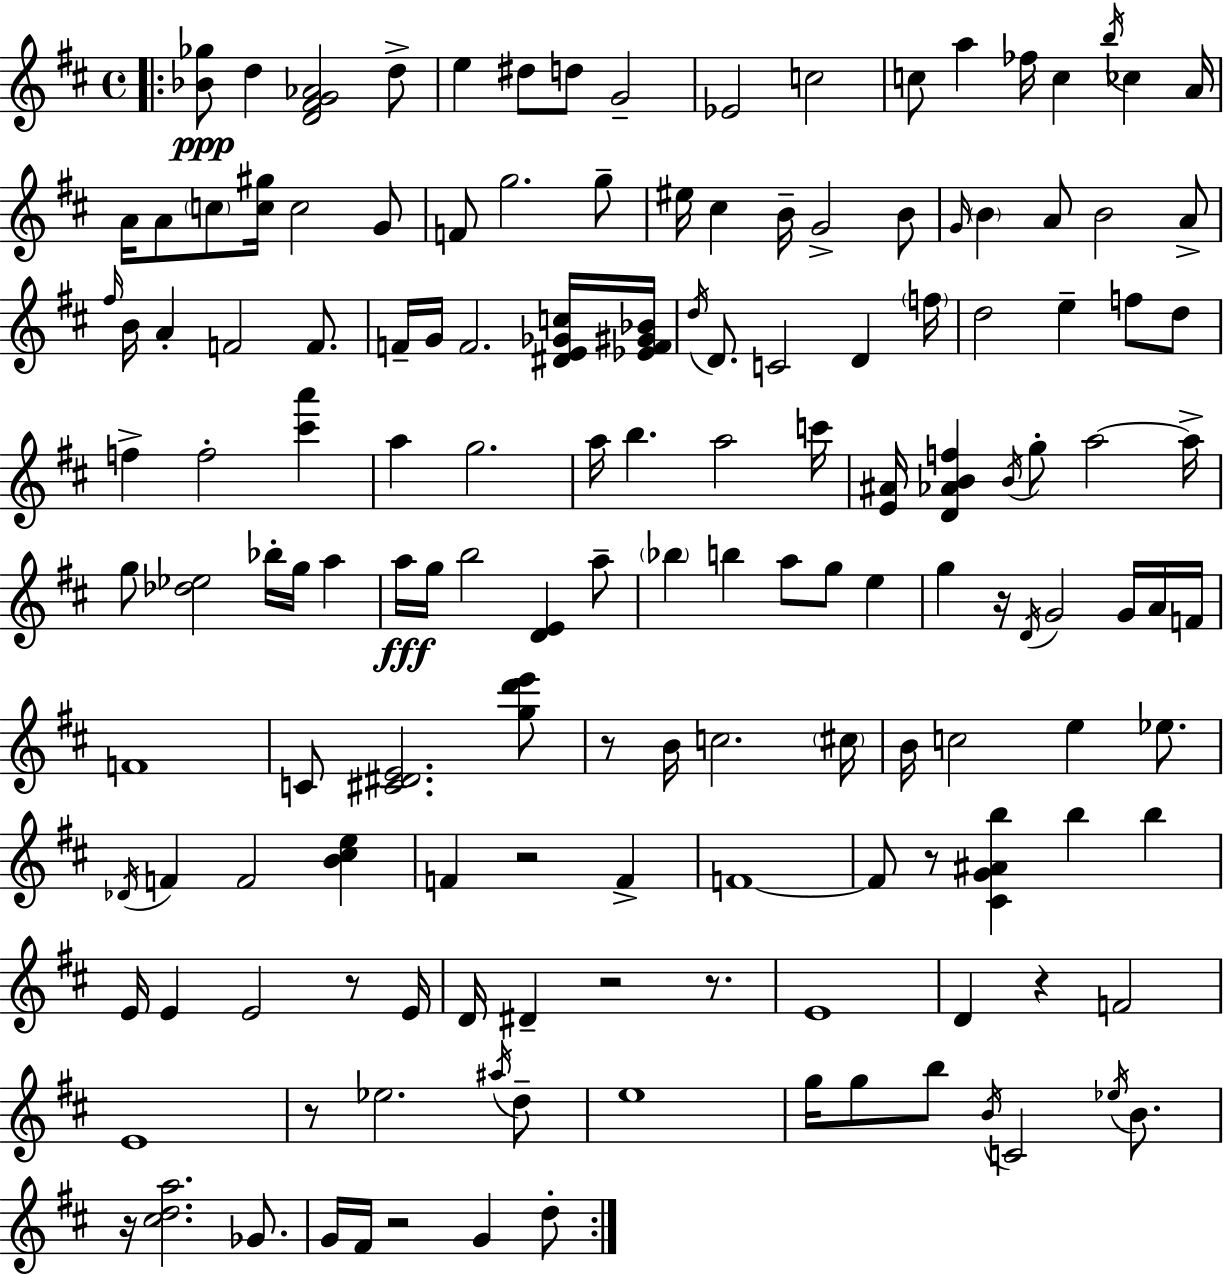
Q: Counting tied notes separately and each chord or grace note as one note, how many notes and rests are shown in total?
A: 151